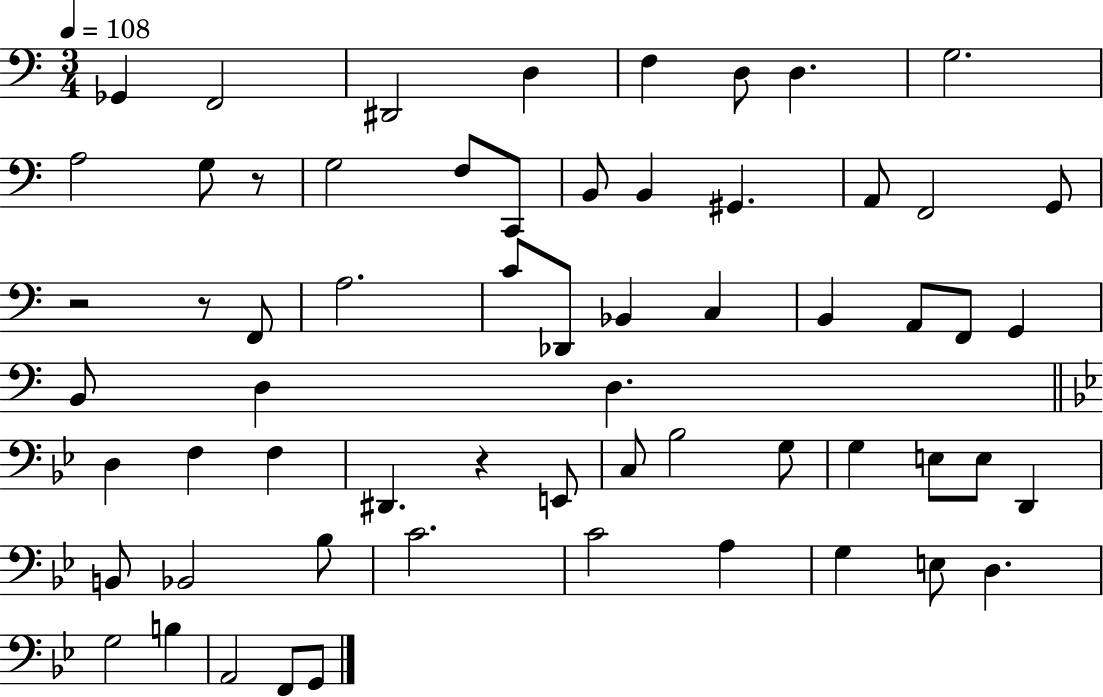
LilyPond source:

{
  \clef bass
  \numericTimeSignature
  \time 3/4
  \key c \major
  \tempo 4 = 108
  ges,4 f,2 | dis,2 d4 | f4 d8 d4. | g2. | \break a2 g8 r8 | g2 f8 c,8 | b,8 b,4 gis,4. | a,8 f,2 g,8 | \break r2 r8 f,8 | a2. | c'8 des,8 bes,4 c4 | b,4 a,8 f,8 g,4 | \break b,8 d4 d4. | \bar "||" \break \key g \minor d4 f4 f4 | dis,4. r4 e,8 | c8 bes2 g8 | g4 e8 e8 d,4 | \break b,8 bes,2 bes8 | c'2. | c'2 a4 | g4 e8 d4. | \break g2 b4 | a,2 f,8 g,8 | \bar "|."
}